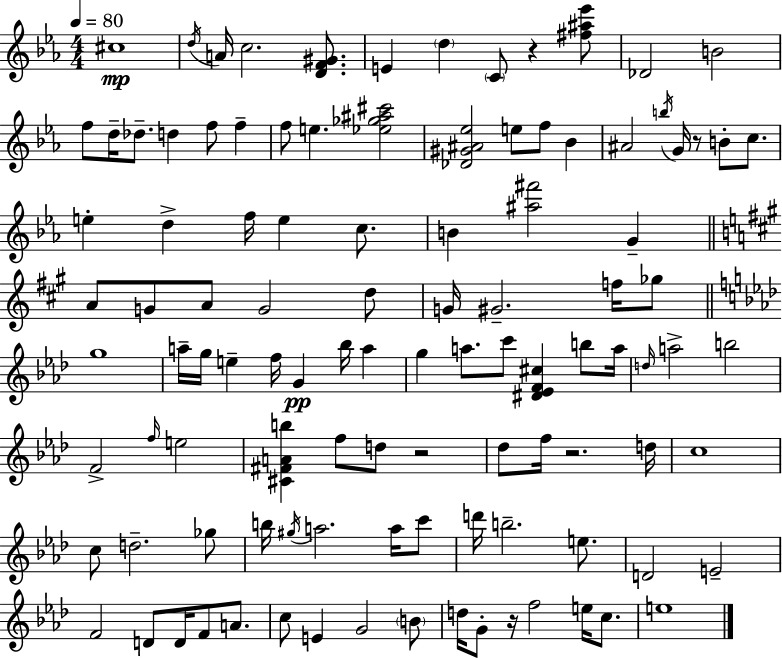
{
  \clef treble
  \numericTimeSignature
  \time 4/4
  \key c \minor
  \tempo 4 = 80
  cis''1\mp | \acciaccatura { d''16 } a'16 c''2. <d' f' gis'>8. | e'4 \parenthesize d''4 \parenthesize c'8 r4 <fis'' ais'' ees'''>8 | des'2 b'2 | \break f''8 d''16-- des''8.-- d''4 f''8 f''4-- | f''8 e''4. <ees'' ges'' ais'' cis'''>2 | <des' gis' ais' ees''>2 e''8 f''8 bes'4 | ais'2 \acciaccatura { b''16 } g'16 r8 b'8-. c''8. | \break e''4-. d''4-> f''16 e''4 c''8. | b'4 <ais'' fis'''>2 g'4-- | \bar "||" \break \key a \major a'8 g'8 a'8 g'2 d''8 | g'16 gis'2.-- f''16 ges''8 | \bar "||" \break \key f \minor g''1 | a''16-- g''16 e''4-- f''16 g'4\pp bes''16 a''4 | g''4 a''8. c'''8 <dis' ees' f' cis''>4 b''8 a''16 | \grace { d''16 } a''2-> b''2 | \break f'2-> \grace { f''16 } e''2 | <cis' fis' a' b''>4 f''8 d''8 r2 | des''8 f''16 r2. d''16 | c''1 | \break c''8 d''2.-- ges''8 | b''16 \acciaccatura { gis''16 } a''2. a''16 c'''8 | d'''16 b''2.-- e''8. | d'2 e'2-- | \break f'2 d'8 d'16 f'8 a'8. | c''8 e'4 g'2 \parenthesize b'8 | d''16 g'8-. r16 f''2 e''16 c''8. | e''1 | \break \bar "|."
}